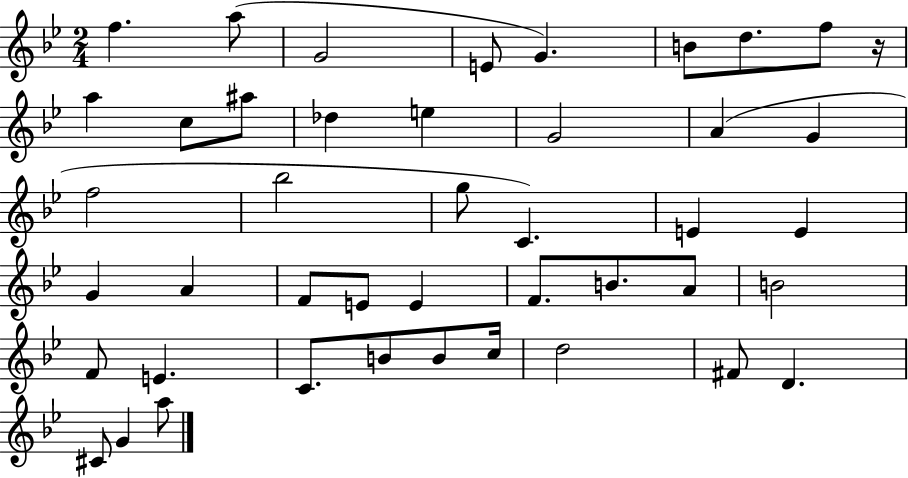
X:1
T:
M:2/4
L:1/8
K:Bb
f3 (a | G4 | =E G3) | =B d3/2 f z/2 |
a2 c ^a | _d2 =e2 | G4 | (A2 G2 |
f4 | b4 | g C3) | =E2 =E2 |
G2 A2 | F =E =E2 | F3/2 =B3/2 A | =B4 |
F =E3 | C3/2 =B =B c/2 | d4 | ^F D3 |
^C G2 a |]